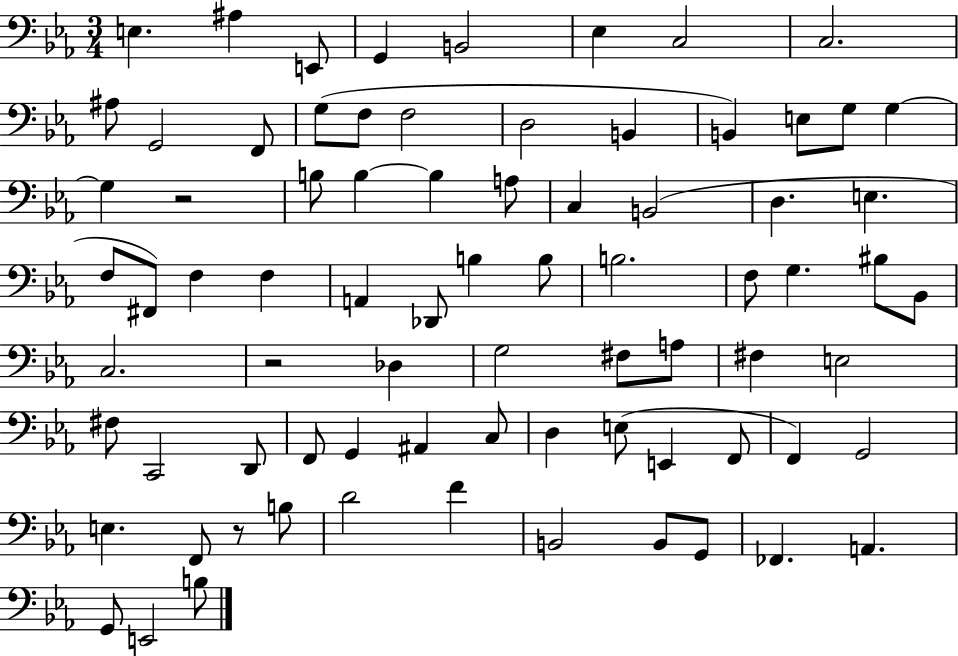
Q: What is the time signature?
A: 3/4